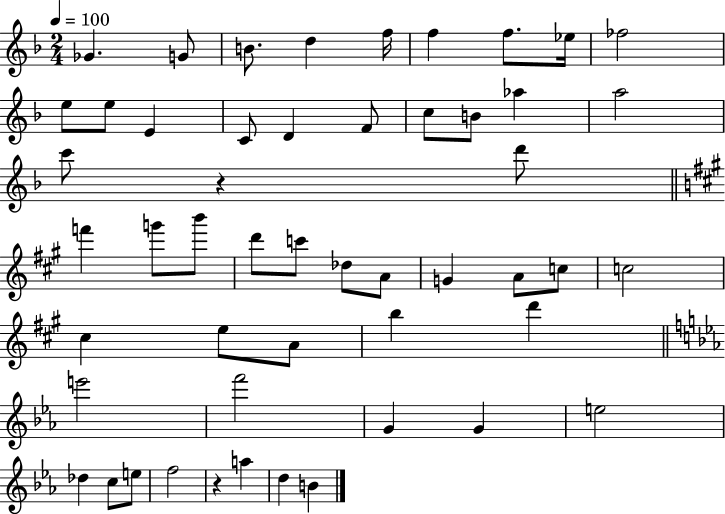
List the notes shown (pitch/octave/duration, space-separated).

Gb4/q. G4/e B4/e. D5/q F5/s F5/q F5/e. Eb5/s Fb5/h E5/e E5/e E4/q C4/e D4/q F4/e C5/e B4/e Ab5/q A5/h C6/e R/q D6/e F6/q G6/e B6/e D6/e C6/e Db5/e A4/e G4/q A4/e C5/e C5/h C#5/q E5/e A4/e B5/q D6/q E6/h F6/h G4/q G4/q E5/h Db5/q C5/e E5/e F5/h R/q A5/q D5/q B4/q